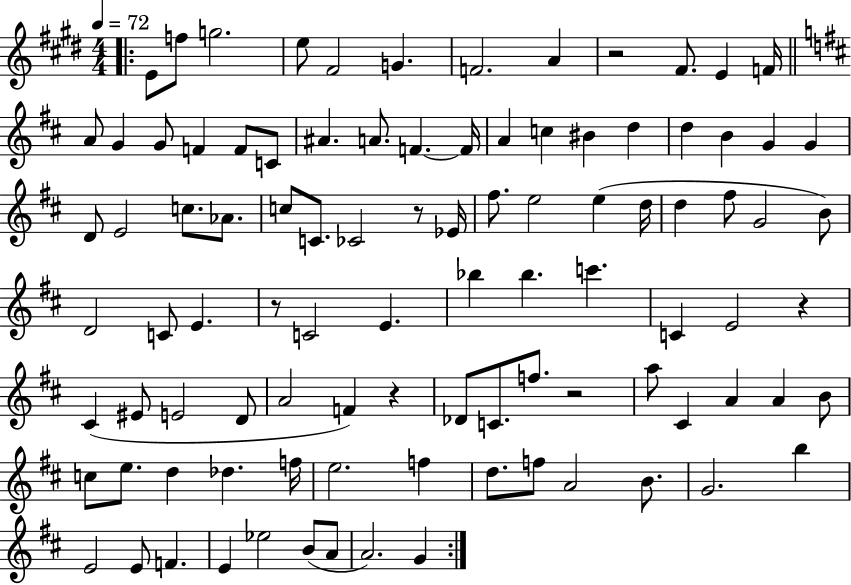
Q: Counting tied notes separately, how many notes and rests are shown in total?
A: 97